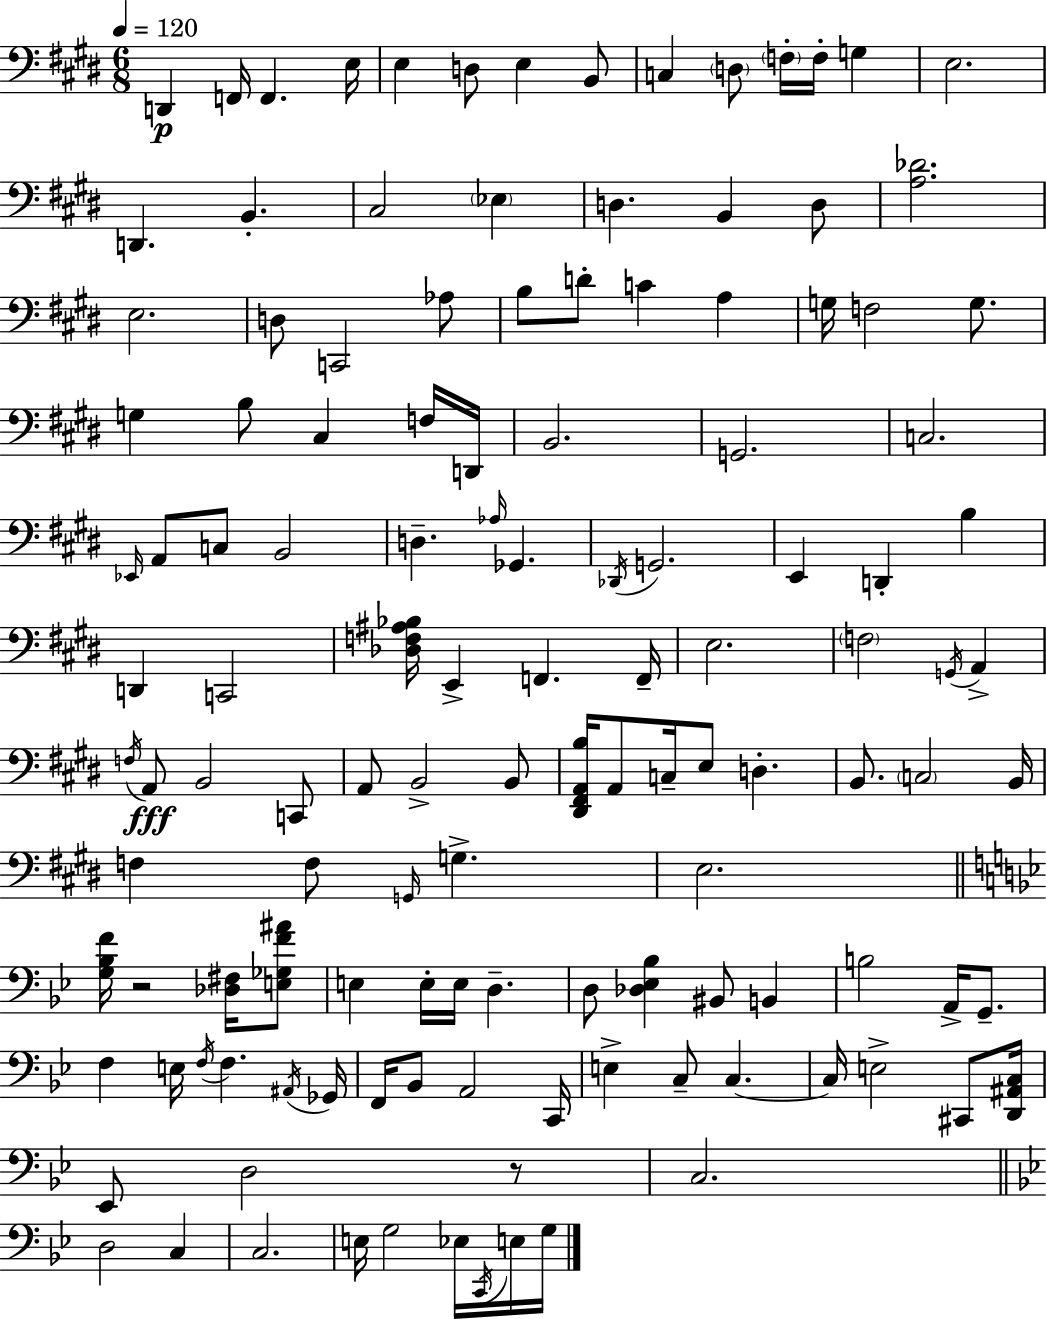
{
  \clef bass
  \numericTimeSignature
  \time 6/8
  \key e \major
  \tempo 4 = 120
  d,4\p f,16 f,4. e16 | e4 d8 e4 b,8 | c4 \parenthesize d8 \parenthesize f16-. f16-. g4 | e2. | \break d,4. b,4.-. | cis2 \parenthesize ees4 | d4. b,4 d8 | <a des'>2. | \break e2. | d8 c,2 aes8 | b8 d'8-. c'4 a4 | g16 f2 g8. | \break g4 b8 cis4 f16 d,16 | b,2. | g,2. | c2. | \break \grace { ees,16 } a,8 c8 b,2 | d4.-- \grace { aes16 } ges,4. | \acciaccatura { des,16 } g,2. | e,4 d,4-. b4 | \break d,4 c,2 | <des f ais bes>16 e,4-> f,4. f,16-- | e2. | \parenthesize f2 \acciaccatura { g,16 } a,4-> | \break \acciaccatura { f16 } a,8\fff b,2 c,8 | a,8 b,2-> b,8 | <dis, fis, a, b>16 a,8 c16-- e8 d4.-. | b,8. \parenthesize c2 b,16 | \break f4 f8 \grace { g,16 } g4.-> | e2. | \bar "||" \break \key bes \major <g bes f'>16 r2 <des fis>16 <e ges f' ais'>8 | e4 e16-. e16 d4.-- | d8 <des ees bes>4 bis,8 b,4 | b2 a,16-> g,8.-- | \break f4 e16 \acciaccatura { f16 } f4. \acciaccatura { ais,16 } ges,16 | f,16 bes,8 a,2 c,16 | e4-> c8-- c4.~ | c16 e2-> cis,8 <d, ais, c>16 | \break ees,8 d2 r8 | c2. | \bar "||" \break \key bes \major d2 c4 | c2. | e16 g2 ees16 \acciaccatura { c,16 } e16 g16 | \bar "|."
}